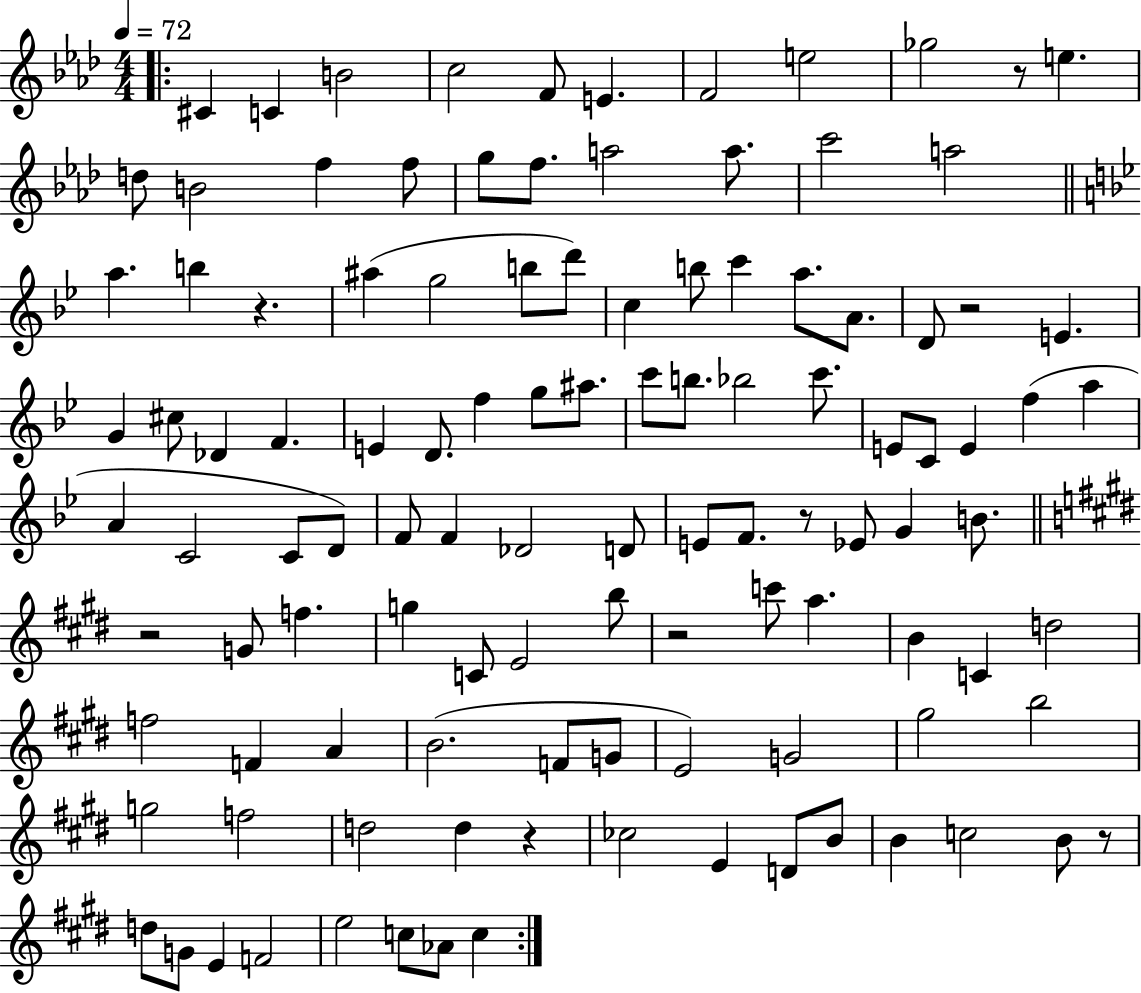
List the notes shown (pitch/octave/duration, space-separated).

C#4/q C4/q B4/h C5/h F4/e E4/q. F4/h E5/h Gb5/h R/e E5/q. D5/e B4/h F5/q F5/e G5/e F5/e. A5/h A5/e. C6/h A5/h A5/q. B5/q R/q. A#5/q G5/h B5/e D6/e C5/q B5/e C6/q A5/e. A4/e. D4/e R/h E4/q. G4/q C#5/e Db4/q F4/q. E4/q D4/e. F5/q G5/e A#5/e. C6/e B5/e. Bb5/h C6/e. E4/e C4/e E4/q F5/q A5/q A4/q C4/h C4/e D4/e F4/e F4/q Db4/h D4/e E4/e F4/e. R/e Eb4/e G4/q B4/e. R/h G4/e F5/q. G5/q C4/e E4/h B5/e R/h C6/e A5/q. B4/q C4/q D5/h F5/h F4/q A4/q B4/h. F4/e G4/e E4/h G4/h G#5/h B5/h G5/h F5/h D5/h D5/q R/q Cb5/h E4/q D4/e B4/e B4/q C5/h B4/e R/e D5/e G4/e E4/q F4/h E5/h C5/e Ab4/e C5/q